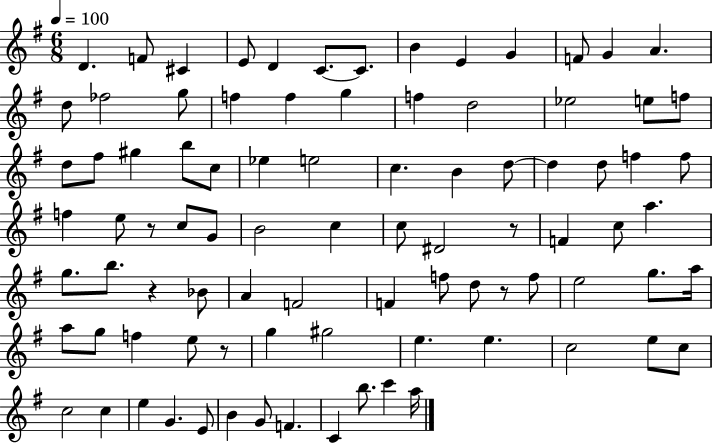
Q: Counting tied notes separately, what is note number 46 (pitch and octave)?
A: D#4